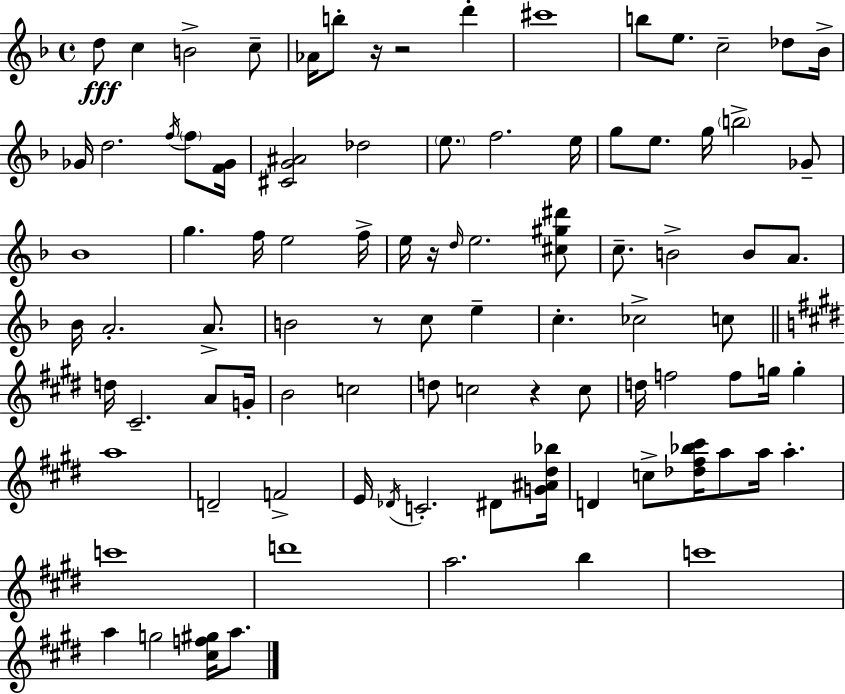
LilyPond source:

{
  \clef treble
  \time 4/4
  \defaultTimeSignature
  \key f \major
  d''8\fff c''4 b'2-> c''8-- | aes'16 b''8-. r16 r2 d'''4-. | cis'''1 | b''8 e''8. c''2-- des''8 bes'16-> | \break ges'16 d''2. \acciaccatura { f''16 } \parenthesize f''8 <f' ges'>16 | <cis' g' ais'>2 des''2 | \parenthesize e''8. f''2. e''16 | g''8 e''8. g''16 \parenthesize b''2-> ges'8-- | \break bes'1 | g''4. f''16 e''2 f''16-> | e''16 r16 \grace { d''16 } e''2. <cis'' gis'' dis'''>8 | c''8.-- b'2-> b'8 a'8. | \break bes'16 a'2.-. a'8.-> | b'2 r8 c''8 e''4-- | c''4.-. ces''2-> c''8 | \bar "||" \break \key e \major d''16 cis'2.-- a'8 g'16-. | b'2 c''2 | d''8 c''2 r4 c''8 | d''16 f''2 f''8 g''16 g''4-. | \break a''1 | d'2-- f'2-> | e'16 \acciaccatura { des'16 } c'2.-. dis'8 <g' ais' dis'' bes''>16 | d'4 c''8-> <des'' fis'' bes'' cis'''>16 a''8 a''16 a''4.-. | \break c'''1 | d'''1 | a''2. b''4 | c'''1 | \break a''4 g''2 <cis'' f'' gis''>16 a''8. | \bar "|."
}